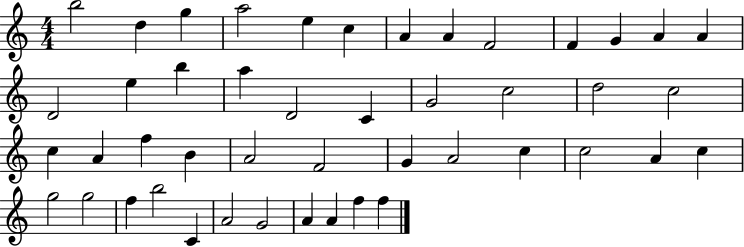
{
  \clef treble
  \numericTimeSignature
  \time 4/4
  \key c \major
  b''2 d''4 g''4 | a''2 e''4 c''4 | a'4 a'4 f'2 | f'4 g'4 a'4 a'4 | \break d'2 e''4 b''4 | a''4 d'2 c'4 | g'2 c''2 | d''2 c''2 | \break c''4 a'4 f''4 b'4 | a'2 f'2 | g'4 a'2 c''4 | c''2 a'4 c''4 | \break g''2 g''2 | f''4 b''2 c'4 | a'2 g'2 | a'4 a'4 f''4 f''4 | \break \bar "|."
}